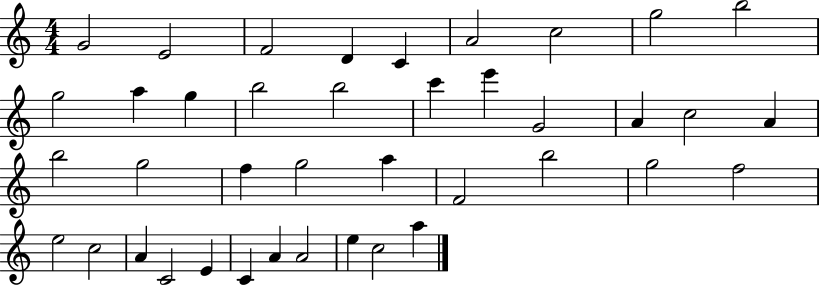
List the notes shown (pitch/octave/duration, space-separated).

G4/h E4/h F4/h D4/q C4/q A4/h C5/h G5/h B5/h G5/h A5/q G5/q B5/h B5/h C6/q E6/q G4/h A4/q C5/h A4/q B5/h G5/h F5/q G5/h A5/q F4/h B5/h G5/h F5/h E5/h C5/h A4/q C4/h E4/q C4/q A4/q A4/h E5/q C5/h A5/q